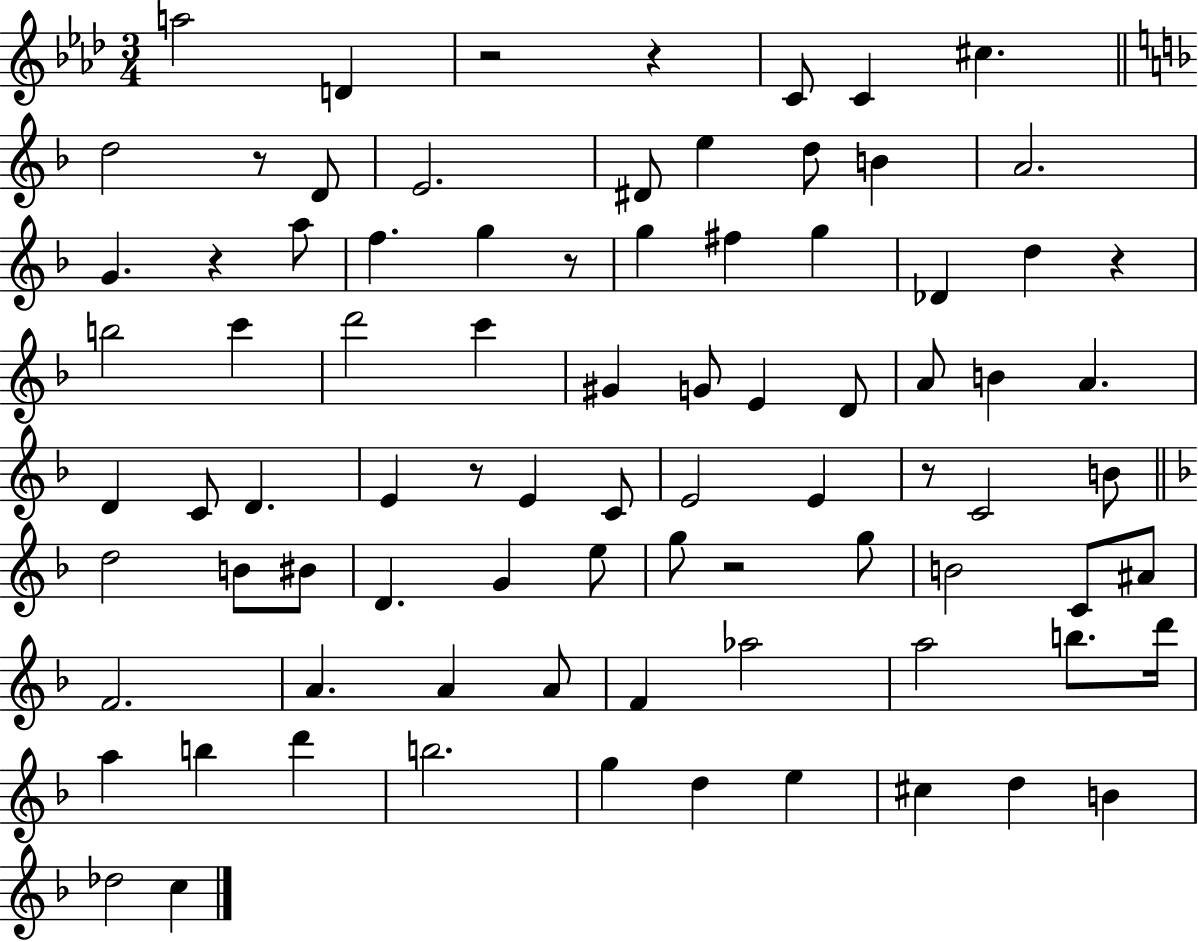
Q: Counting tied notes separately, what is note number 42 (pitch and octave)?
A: C4